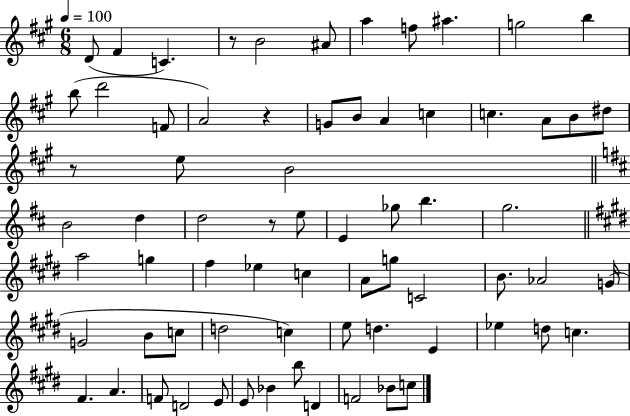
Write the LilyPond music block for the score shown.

{
  \clef treble
  \numericTimeSignature
  \time 6/8
  \key a \major
  \tempo 4 = 100
  d'8( fis'4 c'4.) | r8 b'2 ais'8 | a''4 f''8 ais''4. | g''2 b''4 | \break b''8( d'''2 f'8 | a'2) r4 | g'8 b'8 a'4 c''4 | c''4. a'8 b'8 dis''8 | \break r8 e''8 b'2 | \bar "||" \break \key d \major b'2 d''4 | d''2 r8 e''8 | e'4 ges''8 b''4. | g''2. | \break \bar "||" \break \key e \major a''2 g''4 | fis''4 ees''4 c''4 | a'8 g''8 c'2 | b'8. aes'2 g'16( | \break g'2 b'8 c''8 | d''2 c''4) | e''8 d''4. e'4 | ees''4 d''8 c''4. | \break fis'4. a'4. | f'8 d'2 e'8 | e'8 bes'4 b''8 d'4 | f'2 bes'8 c''8 | \break \bar "|."
}